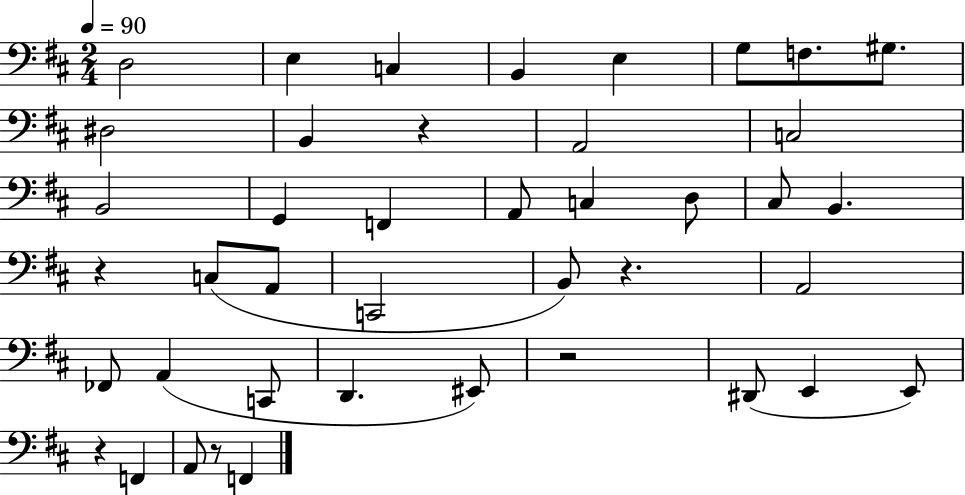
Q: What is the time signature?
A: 2/4